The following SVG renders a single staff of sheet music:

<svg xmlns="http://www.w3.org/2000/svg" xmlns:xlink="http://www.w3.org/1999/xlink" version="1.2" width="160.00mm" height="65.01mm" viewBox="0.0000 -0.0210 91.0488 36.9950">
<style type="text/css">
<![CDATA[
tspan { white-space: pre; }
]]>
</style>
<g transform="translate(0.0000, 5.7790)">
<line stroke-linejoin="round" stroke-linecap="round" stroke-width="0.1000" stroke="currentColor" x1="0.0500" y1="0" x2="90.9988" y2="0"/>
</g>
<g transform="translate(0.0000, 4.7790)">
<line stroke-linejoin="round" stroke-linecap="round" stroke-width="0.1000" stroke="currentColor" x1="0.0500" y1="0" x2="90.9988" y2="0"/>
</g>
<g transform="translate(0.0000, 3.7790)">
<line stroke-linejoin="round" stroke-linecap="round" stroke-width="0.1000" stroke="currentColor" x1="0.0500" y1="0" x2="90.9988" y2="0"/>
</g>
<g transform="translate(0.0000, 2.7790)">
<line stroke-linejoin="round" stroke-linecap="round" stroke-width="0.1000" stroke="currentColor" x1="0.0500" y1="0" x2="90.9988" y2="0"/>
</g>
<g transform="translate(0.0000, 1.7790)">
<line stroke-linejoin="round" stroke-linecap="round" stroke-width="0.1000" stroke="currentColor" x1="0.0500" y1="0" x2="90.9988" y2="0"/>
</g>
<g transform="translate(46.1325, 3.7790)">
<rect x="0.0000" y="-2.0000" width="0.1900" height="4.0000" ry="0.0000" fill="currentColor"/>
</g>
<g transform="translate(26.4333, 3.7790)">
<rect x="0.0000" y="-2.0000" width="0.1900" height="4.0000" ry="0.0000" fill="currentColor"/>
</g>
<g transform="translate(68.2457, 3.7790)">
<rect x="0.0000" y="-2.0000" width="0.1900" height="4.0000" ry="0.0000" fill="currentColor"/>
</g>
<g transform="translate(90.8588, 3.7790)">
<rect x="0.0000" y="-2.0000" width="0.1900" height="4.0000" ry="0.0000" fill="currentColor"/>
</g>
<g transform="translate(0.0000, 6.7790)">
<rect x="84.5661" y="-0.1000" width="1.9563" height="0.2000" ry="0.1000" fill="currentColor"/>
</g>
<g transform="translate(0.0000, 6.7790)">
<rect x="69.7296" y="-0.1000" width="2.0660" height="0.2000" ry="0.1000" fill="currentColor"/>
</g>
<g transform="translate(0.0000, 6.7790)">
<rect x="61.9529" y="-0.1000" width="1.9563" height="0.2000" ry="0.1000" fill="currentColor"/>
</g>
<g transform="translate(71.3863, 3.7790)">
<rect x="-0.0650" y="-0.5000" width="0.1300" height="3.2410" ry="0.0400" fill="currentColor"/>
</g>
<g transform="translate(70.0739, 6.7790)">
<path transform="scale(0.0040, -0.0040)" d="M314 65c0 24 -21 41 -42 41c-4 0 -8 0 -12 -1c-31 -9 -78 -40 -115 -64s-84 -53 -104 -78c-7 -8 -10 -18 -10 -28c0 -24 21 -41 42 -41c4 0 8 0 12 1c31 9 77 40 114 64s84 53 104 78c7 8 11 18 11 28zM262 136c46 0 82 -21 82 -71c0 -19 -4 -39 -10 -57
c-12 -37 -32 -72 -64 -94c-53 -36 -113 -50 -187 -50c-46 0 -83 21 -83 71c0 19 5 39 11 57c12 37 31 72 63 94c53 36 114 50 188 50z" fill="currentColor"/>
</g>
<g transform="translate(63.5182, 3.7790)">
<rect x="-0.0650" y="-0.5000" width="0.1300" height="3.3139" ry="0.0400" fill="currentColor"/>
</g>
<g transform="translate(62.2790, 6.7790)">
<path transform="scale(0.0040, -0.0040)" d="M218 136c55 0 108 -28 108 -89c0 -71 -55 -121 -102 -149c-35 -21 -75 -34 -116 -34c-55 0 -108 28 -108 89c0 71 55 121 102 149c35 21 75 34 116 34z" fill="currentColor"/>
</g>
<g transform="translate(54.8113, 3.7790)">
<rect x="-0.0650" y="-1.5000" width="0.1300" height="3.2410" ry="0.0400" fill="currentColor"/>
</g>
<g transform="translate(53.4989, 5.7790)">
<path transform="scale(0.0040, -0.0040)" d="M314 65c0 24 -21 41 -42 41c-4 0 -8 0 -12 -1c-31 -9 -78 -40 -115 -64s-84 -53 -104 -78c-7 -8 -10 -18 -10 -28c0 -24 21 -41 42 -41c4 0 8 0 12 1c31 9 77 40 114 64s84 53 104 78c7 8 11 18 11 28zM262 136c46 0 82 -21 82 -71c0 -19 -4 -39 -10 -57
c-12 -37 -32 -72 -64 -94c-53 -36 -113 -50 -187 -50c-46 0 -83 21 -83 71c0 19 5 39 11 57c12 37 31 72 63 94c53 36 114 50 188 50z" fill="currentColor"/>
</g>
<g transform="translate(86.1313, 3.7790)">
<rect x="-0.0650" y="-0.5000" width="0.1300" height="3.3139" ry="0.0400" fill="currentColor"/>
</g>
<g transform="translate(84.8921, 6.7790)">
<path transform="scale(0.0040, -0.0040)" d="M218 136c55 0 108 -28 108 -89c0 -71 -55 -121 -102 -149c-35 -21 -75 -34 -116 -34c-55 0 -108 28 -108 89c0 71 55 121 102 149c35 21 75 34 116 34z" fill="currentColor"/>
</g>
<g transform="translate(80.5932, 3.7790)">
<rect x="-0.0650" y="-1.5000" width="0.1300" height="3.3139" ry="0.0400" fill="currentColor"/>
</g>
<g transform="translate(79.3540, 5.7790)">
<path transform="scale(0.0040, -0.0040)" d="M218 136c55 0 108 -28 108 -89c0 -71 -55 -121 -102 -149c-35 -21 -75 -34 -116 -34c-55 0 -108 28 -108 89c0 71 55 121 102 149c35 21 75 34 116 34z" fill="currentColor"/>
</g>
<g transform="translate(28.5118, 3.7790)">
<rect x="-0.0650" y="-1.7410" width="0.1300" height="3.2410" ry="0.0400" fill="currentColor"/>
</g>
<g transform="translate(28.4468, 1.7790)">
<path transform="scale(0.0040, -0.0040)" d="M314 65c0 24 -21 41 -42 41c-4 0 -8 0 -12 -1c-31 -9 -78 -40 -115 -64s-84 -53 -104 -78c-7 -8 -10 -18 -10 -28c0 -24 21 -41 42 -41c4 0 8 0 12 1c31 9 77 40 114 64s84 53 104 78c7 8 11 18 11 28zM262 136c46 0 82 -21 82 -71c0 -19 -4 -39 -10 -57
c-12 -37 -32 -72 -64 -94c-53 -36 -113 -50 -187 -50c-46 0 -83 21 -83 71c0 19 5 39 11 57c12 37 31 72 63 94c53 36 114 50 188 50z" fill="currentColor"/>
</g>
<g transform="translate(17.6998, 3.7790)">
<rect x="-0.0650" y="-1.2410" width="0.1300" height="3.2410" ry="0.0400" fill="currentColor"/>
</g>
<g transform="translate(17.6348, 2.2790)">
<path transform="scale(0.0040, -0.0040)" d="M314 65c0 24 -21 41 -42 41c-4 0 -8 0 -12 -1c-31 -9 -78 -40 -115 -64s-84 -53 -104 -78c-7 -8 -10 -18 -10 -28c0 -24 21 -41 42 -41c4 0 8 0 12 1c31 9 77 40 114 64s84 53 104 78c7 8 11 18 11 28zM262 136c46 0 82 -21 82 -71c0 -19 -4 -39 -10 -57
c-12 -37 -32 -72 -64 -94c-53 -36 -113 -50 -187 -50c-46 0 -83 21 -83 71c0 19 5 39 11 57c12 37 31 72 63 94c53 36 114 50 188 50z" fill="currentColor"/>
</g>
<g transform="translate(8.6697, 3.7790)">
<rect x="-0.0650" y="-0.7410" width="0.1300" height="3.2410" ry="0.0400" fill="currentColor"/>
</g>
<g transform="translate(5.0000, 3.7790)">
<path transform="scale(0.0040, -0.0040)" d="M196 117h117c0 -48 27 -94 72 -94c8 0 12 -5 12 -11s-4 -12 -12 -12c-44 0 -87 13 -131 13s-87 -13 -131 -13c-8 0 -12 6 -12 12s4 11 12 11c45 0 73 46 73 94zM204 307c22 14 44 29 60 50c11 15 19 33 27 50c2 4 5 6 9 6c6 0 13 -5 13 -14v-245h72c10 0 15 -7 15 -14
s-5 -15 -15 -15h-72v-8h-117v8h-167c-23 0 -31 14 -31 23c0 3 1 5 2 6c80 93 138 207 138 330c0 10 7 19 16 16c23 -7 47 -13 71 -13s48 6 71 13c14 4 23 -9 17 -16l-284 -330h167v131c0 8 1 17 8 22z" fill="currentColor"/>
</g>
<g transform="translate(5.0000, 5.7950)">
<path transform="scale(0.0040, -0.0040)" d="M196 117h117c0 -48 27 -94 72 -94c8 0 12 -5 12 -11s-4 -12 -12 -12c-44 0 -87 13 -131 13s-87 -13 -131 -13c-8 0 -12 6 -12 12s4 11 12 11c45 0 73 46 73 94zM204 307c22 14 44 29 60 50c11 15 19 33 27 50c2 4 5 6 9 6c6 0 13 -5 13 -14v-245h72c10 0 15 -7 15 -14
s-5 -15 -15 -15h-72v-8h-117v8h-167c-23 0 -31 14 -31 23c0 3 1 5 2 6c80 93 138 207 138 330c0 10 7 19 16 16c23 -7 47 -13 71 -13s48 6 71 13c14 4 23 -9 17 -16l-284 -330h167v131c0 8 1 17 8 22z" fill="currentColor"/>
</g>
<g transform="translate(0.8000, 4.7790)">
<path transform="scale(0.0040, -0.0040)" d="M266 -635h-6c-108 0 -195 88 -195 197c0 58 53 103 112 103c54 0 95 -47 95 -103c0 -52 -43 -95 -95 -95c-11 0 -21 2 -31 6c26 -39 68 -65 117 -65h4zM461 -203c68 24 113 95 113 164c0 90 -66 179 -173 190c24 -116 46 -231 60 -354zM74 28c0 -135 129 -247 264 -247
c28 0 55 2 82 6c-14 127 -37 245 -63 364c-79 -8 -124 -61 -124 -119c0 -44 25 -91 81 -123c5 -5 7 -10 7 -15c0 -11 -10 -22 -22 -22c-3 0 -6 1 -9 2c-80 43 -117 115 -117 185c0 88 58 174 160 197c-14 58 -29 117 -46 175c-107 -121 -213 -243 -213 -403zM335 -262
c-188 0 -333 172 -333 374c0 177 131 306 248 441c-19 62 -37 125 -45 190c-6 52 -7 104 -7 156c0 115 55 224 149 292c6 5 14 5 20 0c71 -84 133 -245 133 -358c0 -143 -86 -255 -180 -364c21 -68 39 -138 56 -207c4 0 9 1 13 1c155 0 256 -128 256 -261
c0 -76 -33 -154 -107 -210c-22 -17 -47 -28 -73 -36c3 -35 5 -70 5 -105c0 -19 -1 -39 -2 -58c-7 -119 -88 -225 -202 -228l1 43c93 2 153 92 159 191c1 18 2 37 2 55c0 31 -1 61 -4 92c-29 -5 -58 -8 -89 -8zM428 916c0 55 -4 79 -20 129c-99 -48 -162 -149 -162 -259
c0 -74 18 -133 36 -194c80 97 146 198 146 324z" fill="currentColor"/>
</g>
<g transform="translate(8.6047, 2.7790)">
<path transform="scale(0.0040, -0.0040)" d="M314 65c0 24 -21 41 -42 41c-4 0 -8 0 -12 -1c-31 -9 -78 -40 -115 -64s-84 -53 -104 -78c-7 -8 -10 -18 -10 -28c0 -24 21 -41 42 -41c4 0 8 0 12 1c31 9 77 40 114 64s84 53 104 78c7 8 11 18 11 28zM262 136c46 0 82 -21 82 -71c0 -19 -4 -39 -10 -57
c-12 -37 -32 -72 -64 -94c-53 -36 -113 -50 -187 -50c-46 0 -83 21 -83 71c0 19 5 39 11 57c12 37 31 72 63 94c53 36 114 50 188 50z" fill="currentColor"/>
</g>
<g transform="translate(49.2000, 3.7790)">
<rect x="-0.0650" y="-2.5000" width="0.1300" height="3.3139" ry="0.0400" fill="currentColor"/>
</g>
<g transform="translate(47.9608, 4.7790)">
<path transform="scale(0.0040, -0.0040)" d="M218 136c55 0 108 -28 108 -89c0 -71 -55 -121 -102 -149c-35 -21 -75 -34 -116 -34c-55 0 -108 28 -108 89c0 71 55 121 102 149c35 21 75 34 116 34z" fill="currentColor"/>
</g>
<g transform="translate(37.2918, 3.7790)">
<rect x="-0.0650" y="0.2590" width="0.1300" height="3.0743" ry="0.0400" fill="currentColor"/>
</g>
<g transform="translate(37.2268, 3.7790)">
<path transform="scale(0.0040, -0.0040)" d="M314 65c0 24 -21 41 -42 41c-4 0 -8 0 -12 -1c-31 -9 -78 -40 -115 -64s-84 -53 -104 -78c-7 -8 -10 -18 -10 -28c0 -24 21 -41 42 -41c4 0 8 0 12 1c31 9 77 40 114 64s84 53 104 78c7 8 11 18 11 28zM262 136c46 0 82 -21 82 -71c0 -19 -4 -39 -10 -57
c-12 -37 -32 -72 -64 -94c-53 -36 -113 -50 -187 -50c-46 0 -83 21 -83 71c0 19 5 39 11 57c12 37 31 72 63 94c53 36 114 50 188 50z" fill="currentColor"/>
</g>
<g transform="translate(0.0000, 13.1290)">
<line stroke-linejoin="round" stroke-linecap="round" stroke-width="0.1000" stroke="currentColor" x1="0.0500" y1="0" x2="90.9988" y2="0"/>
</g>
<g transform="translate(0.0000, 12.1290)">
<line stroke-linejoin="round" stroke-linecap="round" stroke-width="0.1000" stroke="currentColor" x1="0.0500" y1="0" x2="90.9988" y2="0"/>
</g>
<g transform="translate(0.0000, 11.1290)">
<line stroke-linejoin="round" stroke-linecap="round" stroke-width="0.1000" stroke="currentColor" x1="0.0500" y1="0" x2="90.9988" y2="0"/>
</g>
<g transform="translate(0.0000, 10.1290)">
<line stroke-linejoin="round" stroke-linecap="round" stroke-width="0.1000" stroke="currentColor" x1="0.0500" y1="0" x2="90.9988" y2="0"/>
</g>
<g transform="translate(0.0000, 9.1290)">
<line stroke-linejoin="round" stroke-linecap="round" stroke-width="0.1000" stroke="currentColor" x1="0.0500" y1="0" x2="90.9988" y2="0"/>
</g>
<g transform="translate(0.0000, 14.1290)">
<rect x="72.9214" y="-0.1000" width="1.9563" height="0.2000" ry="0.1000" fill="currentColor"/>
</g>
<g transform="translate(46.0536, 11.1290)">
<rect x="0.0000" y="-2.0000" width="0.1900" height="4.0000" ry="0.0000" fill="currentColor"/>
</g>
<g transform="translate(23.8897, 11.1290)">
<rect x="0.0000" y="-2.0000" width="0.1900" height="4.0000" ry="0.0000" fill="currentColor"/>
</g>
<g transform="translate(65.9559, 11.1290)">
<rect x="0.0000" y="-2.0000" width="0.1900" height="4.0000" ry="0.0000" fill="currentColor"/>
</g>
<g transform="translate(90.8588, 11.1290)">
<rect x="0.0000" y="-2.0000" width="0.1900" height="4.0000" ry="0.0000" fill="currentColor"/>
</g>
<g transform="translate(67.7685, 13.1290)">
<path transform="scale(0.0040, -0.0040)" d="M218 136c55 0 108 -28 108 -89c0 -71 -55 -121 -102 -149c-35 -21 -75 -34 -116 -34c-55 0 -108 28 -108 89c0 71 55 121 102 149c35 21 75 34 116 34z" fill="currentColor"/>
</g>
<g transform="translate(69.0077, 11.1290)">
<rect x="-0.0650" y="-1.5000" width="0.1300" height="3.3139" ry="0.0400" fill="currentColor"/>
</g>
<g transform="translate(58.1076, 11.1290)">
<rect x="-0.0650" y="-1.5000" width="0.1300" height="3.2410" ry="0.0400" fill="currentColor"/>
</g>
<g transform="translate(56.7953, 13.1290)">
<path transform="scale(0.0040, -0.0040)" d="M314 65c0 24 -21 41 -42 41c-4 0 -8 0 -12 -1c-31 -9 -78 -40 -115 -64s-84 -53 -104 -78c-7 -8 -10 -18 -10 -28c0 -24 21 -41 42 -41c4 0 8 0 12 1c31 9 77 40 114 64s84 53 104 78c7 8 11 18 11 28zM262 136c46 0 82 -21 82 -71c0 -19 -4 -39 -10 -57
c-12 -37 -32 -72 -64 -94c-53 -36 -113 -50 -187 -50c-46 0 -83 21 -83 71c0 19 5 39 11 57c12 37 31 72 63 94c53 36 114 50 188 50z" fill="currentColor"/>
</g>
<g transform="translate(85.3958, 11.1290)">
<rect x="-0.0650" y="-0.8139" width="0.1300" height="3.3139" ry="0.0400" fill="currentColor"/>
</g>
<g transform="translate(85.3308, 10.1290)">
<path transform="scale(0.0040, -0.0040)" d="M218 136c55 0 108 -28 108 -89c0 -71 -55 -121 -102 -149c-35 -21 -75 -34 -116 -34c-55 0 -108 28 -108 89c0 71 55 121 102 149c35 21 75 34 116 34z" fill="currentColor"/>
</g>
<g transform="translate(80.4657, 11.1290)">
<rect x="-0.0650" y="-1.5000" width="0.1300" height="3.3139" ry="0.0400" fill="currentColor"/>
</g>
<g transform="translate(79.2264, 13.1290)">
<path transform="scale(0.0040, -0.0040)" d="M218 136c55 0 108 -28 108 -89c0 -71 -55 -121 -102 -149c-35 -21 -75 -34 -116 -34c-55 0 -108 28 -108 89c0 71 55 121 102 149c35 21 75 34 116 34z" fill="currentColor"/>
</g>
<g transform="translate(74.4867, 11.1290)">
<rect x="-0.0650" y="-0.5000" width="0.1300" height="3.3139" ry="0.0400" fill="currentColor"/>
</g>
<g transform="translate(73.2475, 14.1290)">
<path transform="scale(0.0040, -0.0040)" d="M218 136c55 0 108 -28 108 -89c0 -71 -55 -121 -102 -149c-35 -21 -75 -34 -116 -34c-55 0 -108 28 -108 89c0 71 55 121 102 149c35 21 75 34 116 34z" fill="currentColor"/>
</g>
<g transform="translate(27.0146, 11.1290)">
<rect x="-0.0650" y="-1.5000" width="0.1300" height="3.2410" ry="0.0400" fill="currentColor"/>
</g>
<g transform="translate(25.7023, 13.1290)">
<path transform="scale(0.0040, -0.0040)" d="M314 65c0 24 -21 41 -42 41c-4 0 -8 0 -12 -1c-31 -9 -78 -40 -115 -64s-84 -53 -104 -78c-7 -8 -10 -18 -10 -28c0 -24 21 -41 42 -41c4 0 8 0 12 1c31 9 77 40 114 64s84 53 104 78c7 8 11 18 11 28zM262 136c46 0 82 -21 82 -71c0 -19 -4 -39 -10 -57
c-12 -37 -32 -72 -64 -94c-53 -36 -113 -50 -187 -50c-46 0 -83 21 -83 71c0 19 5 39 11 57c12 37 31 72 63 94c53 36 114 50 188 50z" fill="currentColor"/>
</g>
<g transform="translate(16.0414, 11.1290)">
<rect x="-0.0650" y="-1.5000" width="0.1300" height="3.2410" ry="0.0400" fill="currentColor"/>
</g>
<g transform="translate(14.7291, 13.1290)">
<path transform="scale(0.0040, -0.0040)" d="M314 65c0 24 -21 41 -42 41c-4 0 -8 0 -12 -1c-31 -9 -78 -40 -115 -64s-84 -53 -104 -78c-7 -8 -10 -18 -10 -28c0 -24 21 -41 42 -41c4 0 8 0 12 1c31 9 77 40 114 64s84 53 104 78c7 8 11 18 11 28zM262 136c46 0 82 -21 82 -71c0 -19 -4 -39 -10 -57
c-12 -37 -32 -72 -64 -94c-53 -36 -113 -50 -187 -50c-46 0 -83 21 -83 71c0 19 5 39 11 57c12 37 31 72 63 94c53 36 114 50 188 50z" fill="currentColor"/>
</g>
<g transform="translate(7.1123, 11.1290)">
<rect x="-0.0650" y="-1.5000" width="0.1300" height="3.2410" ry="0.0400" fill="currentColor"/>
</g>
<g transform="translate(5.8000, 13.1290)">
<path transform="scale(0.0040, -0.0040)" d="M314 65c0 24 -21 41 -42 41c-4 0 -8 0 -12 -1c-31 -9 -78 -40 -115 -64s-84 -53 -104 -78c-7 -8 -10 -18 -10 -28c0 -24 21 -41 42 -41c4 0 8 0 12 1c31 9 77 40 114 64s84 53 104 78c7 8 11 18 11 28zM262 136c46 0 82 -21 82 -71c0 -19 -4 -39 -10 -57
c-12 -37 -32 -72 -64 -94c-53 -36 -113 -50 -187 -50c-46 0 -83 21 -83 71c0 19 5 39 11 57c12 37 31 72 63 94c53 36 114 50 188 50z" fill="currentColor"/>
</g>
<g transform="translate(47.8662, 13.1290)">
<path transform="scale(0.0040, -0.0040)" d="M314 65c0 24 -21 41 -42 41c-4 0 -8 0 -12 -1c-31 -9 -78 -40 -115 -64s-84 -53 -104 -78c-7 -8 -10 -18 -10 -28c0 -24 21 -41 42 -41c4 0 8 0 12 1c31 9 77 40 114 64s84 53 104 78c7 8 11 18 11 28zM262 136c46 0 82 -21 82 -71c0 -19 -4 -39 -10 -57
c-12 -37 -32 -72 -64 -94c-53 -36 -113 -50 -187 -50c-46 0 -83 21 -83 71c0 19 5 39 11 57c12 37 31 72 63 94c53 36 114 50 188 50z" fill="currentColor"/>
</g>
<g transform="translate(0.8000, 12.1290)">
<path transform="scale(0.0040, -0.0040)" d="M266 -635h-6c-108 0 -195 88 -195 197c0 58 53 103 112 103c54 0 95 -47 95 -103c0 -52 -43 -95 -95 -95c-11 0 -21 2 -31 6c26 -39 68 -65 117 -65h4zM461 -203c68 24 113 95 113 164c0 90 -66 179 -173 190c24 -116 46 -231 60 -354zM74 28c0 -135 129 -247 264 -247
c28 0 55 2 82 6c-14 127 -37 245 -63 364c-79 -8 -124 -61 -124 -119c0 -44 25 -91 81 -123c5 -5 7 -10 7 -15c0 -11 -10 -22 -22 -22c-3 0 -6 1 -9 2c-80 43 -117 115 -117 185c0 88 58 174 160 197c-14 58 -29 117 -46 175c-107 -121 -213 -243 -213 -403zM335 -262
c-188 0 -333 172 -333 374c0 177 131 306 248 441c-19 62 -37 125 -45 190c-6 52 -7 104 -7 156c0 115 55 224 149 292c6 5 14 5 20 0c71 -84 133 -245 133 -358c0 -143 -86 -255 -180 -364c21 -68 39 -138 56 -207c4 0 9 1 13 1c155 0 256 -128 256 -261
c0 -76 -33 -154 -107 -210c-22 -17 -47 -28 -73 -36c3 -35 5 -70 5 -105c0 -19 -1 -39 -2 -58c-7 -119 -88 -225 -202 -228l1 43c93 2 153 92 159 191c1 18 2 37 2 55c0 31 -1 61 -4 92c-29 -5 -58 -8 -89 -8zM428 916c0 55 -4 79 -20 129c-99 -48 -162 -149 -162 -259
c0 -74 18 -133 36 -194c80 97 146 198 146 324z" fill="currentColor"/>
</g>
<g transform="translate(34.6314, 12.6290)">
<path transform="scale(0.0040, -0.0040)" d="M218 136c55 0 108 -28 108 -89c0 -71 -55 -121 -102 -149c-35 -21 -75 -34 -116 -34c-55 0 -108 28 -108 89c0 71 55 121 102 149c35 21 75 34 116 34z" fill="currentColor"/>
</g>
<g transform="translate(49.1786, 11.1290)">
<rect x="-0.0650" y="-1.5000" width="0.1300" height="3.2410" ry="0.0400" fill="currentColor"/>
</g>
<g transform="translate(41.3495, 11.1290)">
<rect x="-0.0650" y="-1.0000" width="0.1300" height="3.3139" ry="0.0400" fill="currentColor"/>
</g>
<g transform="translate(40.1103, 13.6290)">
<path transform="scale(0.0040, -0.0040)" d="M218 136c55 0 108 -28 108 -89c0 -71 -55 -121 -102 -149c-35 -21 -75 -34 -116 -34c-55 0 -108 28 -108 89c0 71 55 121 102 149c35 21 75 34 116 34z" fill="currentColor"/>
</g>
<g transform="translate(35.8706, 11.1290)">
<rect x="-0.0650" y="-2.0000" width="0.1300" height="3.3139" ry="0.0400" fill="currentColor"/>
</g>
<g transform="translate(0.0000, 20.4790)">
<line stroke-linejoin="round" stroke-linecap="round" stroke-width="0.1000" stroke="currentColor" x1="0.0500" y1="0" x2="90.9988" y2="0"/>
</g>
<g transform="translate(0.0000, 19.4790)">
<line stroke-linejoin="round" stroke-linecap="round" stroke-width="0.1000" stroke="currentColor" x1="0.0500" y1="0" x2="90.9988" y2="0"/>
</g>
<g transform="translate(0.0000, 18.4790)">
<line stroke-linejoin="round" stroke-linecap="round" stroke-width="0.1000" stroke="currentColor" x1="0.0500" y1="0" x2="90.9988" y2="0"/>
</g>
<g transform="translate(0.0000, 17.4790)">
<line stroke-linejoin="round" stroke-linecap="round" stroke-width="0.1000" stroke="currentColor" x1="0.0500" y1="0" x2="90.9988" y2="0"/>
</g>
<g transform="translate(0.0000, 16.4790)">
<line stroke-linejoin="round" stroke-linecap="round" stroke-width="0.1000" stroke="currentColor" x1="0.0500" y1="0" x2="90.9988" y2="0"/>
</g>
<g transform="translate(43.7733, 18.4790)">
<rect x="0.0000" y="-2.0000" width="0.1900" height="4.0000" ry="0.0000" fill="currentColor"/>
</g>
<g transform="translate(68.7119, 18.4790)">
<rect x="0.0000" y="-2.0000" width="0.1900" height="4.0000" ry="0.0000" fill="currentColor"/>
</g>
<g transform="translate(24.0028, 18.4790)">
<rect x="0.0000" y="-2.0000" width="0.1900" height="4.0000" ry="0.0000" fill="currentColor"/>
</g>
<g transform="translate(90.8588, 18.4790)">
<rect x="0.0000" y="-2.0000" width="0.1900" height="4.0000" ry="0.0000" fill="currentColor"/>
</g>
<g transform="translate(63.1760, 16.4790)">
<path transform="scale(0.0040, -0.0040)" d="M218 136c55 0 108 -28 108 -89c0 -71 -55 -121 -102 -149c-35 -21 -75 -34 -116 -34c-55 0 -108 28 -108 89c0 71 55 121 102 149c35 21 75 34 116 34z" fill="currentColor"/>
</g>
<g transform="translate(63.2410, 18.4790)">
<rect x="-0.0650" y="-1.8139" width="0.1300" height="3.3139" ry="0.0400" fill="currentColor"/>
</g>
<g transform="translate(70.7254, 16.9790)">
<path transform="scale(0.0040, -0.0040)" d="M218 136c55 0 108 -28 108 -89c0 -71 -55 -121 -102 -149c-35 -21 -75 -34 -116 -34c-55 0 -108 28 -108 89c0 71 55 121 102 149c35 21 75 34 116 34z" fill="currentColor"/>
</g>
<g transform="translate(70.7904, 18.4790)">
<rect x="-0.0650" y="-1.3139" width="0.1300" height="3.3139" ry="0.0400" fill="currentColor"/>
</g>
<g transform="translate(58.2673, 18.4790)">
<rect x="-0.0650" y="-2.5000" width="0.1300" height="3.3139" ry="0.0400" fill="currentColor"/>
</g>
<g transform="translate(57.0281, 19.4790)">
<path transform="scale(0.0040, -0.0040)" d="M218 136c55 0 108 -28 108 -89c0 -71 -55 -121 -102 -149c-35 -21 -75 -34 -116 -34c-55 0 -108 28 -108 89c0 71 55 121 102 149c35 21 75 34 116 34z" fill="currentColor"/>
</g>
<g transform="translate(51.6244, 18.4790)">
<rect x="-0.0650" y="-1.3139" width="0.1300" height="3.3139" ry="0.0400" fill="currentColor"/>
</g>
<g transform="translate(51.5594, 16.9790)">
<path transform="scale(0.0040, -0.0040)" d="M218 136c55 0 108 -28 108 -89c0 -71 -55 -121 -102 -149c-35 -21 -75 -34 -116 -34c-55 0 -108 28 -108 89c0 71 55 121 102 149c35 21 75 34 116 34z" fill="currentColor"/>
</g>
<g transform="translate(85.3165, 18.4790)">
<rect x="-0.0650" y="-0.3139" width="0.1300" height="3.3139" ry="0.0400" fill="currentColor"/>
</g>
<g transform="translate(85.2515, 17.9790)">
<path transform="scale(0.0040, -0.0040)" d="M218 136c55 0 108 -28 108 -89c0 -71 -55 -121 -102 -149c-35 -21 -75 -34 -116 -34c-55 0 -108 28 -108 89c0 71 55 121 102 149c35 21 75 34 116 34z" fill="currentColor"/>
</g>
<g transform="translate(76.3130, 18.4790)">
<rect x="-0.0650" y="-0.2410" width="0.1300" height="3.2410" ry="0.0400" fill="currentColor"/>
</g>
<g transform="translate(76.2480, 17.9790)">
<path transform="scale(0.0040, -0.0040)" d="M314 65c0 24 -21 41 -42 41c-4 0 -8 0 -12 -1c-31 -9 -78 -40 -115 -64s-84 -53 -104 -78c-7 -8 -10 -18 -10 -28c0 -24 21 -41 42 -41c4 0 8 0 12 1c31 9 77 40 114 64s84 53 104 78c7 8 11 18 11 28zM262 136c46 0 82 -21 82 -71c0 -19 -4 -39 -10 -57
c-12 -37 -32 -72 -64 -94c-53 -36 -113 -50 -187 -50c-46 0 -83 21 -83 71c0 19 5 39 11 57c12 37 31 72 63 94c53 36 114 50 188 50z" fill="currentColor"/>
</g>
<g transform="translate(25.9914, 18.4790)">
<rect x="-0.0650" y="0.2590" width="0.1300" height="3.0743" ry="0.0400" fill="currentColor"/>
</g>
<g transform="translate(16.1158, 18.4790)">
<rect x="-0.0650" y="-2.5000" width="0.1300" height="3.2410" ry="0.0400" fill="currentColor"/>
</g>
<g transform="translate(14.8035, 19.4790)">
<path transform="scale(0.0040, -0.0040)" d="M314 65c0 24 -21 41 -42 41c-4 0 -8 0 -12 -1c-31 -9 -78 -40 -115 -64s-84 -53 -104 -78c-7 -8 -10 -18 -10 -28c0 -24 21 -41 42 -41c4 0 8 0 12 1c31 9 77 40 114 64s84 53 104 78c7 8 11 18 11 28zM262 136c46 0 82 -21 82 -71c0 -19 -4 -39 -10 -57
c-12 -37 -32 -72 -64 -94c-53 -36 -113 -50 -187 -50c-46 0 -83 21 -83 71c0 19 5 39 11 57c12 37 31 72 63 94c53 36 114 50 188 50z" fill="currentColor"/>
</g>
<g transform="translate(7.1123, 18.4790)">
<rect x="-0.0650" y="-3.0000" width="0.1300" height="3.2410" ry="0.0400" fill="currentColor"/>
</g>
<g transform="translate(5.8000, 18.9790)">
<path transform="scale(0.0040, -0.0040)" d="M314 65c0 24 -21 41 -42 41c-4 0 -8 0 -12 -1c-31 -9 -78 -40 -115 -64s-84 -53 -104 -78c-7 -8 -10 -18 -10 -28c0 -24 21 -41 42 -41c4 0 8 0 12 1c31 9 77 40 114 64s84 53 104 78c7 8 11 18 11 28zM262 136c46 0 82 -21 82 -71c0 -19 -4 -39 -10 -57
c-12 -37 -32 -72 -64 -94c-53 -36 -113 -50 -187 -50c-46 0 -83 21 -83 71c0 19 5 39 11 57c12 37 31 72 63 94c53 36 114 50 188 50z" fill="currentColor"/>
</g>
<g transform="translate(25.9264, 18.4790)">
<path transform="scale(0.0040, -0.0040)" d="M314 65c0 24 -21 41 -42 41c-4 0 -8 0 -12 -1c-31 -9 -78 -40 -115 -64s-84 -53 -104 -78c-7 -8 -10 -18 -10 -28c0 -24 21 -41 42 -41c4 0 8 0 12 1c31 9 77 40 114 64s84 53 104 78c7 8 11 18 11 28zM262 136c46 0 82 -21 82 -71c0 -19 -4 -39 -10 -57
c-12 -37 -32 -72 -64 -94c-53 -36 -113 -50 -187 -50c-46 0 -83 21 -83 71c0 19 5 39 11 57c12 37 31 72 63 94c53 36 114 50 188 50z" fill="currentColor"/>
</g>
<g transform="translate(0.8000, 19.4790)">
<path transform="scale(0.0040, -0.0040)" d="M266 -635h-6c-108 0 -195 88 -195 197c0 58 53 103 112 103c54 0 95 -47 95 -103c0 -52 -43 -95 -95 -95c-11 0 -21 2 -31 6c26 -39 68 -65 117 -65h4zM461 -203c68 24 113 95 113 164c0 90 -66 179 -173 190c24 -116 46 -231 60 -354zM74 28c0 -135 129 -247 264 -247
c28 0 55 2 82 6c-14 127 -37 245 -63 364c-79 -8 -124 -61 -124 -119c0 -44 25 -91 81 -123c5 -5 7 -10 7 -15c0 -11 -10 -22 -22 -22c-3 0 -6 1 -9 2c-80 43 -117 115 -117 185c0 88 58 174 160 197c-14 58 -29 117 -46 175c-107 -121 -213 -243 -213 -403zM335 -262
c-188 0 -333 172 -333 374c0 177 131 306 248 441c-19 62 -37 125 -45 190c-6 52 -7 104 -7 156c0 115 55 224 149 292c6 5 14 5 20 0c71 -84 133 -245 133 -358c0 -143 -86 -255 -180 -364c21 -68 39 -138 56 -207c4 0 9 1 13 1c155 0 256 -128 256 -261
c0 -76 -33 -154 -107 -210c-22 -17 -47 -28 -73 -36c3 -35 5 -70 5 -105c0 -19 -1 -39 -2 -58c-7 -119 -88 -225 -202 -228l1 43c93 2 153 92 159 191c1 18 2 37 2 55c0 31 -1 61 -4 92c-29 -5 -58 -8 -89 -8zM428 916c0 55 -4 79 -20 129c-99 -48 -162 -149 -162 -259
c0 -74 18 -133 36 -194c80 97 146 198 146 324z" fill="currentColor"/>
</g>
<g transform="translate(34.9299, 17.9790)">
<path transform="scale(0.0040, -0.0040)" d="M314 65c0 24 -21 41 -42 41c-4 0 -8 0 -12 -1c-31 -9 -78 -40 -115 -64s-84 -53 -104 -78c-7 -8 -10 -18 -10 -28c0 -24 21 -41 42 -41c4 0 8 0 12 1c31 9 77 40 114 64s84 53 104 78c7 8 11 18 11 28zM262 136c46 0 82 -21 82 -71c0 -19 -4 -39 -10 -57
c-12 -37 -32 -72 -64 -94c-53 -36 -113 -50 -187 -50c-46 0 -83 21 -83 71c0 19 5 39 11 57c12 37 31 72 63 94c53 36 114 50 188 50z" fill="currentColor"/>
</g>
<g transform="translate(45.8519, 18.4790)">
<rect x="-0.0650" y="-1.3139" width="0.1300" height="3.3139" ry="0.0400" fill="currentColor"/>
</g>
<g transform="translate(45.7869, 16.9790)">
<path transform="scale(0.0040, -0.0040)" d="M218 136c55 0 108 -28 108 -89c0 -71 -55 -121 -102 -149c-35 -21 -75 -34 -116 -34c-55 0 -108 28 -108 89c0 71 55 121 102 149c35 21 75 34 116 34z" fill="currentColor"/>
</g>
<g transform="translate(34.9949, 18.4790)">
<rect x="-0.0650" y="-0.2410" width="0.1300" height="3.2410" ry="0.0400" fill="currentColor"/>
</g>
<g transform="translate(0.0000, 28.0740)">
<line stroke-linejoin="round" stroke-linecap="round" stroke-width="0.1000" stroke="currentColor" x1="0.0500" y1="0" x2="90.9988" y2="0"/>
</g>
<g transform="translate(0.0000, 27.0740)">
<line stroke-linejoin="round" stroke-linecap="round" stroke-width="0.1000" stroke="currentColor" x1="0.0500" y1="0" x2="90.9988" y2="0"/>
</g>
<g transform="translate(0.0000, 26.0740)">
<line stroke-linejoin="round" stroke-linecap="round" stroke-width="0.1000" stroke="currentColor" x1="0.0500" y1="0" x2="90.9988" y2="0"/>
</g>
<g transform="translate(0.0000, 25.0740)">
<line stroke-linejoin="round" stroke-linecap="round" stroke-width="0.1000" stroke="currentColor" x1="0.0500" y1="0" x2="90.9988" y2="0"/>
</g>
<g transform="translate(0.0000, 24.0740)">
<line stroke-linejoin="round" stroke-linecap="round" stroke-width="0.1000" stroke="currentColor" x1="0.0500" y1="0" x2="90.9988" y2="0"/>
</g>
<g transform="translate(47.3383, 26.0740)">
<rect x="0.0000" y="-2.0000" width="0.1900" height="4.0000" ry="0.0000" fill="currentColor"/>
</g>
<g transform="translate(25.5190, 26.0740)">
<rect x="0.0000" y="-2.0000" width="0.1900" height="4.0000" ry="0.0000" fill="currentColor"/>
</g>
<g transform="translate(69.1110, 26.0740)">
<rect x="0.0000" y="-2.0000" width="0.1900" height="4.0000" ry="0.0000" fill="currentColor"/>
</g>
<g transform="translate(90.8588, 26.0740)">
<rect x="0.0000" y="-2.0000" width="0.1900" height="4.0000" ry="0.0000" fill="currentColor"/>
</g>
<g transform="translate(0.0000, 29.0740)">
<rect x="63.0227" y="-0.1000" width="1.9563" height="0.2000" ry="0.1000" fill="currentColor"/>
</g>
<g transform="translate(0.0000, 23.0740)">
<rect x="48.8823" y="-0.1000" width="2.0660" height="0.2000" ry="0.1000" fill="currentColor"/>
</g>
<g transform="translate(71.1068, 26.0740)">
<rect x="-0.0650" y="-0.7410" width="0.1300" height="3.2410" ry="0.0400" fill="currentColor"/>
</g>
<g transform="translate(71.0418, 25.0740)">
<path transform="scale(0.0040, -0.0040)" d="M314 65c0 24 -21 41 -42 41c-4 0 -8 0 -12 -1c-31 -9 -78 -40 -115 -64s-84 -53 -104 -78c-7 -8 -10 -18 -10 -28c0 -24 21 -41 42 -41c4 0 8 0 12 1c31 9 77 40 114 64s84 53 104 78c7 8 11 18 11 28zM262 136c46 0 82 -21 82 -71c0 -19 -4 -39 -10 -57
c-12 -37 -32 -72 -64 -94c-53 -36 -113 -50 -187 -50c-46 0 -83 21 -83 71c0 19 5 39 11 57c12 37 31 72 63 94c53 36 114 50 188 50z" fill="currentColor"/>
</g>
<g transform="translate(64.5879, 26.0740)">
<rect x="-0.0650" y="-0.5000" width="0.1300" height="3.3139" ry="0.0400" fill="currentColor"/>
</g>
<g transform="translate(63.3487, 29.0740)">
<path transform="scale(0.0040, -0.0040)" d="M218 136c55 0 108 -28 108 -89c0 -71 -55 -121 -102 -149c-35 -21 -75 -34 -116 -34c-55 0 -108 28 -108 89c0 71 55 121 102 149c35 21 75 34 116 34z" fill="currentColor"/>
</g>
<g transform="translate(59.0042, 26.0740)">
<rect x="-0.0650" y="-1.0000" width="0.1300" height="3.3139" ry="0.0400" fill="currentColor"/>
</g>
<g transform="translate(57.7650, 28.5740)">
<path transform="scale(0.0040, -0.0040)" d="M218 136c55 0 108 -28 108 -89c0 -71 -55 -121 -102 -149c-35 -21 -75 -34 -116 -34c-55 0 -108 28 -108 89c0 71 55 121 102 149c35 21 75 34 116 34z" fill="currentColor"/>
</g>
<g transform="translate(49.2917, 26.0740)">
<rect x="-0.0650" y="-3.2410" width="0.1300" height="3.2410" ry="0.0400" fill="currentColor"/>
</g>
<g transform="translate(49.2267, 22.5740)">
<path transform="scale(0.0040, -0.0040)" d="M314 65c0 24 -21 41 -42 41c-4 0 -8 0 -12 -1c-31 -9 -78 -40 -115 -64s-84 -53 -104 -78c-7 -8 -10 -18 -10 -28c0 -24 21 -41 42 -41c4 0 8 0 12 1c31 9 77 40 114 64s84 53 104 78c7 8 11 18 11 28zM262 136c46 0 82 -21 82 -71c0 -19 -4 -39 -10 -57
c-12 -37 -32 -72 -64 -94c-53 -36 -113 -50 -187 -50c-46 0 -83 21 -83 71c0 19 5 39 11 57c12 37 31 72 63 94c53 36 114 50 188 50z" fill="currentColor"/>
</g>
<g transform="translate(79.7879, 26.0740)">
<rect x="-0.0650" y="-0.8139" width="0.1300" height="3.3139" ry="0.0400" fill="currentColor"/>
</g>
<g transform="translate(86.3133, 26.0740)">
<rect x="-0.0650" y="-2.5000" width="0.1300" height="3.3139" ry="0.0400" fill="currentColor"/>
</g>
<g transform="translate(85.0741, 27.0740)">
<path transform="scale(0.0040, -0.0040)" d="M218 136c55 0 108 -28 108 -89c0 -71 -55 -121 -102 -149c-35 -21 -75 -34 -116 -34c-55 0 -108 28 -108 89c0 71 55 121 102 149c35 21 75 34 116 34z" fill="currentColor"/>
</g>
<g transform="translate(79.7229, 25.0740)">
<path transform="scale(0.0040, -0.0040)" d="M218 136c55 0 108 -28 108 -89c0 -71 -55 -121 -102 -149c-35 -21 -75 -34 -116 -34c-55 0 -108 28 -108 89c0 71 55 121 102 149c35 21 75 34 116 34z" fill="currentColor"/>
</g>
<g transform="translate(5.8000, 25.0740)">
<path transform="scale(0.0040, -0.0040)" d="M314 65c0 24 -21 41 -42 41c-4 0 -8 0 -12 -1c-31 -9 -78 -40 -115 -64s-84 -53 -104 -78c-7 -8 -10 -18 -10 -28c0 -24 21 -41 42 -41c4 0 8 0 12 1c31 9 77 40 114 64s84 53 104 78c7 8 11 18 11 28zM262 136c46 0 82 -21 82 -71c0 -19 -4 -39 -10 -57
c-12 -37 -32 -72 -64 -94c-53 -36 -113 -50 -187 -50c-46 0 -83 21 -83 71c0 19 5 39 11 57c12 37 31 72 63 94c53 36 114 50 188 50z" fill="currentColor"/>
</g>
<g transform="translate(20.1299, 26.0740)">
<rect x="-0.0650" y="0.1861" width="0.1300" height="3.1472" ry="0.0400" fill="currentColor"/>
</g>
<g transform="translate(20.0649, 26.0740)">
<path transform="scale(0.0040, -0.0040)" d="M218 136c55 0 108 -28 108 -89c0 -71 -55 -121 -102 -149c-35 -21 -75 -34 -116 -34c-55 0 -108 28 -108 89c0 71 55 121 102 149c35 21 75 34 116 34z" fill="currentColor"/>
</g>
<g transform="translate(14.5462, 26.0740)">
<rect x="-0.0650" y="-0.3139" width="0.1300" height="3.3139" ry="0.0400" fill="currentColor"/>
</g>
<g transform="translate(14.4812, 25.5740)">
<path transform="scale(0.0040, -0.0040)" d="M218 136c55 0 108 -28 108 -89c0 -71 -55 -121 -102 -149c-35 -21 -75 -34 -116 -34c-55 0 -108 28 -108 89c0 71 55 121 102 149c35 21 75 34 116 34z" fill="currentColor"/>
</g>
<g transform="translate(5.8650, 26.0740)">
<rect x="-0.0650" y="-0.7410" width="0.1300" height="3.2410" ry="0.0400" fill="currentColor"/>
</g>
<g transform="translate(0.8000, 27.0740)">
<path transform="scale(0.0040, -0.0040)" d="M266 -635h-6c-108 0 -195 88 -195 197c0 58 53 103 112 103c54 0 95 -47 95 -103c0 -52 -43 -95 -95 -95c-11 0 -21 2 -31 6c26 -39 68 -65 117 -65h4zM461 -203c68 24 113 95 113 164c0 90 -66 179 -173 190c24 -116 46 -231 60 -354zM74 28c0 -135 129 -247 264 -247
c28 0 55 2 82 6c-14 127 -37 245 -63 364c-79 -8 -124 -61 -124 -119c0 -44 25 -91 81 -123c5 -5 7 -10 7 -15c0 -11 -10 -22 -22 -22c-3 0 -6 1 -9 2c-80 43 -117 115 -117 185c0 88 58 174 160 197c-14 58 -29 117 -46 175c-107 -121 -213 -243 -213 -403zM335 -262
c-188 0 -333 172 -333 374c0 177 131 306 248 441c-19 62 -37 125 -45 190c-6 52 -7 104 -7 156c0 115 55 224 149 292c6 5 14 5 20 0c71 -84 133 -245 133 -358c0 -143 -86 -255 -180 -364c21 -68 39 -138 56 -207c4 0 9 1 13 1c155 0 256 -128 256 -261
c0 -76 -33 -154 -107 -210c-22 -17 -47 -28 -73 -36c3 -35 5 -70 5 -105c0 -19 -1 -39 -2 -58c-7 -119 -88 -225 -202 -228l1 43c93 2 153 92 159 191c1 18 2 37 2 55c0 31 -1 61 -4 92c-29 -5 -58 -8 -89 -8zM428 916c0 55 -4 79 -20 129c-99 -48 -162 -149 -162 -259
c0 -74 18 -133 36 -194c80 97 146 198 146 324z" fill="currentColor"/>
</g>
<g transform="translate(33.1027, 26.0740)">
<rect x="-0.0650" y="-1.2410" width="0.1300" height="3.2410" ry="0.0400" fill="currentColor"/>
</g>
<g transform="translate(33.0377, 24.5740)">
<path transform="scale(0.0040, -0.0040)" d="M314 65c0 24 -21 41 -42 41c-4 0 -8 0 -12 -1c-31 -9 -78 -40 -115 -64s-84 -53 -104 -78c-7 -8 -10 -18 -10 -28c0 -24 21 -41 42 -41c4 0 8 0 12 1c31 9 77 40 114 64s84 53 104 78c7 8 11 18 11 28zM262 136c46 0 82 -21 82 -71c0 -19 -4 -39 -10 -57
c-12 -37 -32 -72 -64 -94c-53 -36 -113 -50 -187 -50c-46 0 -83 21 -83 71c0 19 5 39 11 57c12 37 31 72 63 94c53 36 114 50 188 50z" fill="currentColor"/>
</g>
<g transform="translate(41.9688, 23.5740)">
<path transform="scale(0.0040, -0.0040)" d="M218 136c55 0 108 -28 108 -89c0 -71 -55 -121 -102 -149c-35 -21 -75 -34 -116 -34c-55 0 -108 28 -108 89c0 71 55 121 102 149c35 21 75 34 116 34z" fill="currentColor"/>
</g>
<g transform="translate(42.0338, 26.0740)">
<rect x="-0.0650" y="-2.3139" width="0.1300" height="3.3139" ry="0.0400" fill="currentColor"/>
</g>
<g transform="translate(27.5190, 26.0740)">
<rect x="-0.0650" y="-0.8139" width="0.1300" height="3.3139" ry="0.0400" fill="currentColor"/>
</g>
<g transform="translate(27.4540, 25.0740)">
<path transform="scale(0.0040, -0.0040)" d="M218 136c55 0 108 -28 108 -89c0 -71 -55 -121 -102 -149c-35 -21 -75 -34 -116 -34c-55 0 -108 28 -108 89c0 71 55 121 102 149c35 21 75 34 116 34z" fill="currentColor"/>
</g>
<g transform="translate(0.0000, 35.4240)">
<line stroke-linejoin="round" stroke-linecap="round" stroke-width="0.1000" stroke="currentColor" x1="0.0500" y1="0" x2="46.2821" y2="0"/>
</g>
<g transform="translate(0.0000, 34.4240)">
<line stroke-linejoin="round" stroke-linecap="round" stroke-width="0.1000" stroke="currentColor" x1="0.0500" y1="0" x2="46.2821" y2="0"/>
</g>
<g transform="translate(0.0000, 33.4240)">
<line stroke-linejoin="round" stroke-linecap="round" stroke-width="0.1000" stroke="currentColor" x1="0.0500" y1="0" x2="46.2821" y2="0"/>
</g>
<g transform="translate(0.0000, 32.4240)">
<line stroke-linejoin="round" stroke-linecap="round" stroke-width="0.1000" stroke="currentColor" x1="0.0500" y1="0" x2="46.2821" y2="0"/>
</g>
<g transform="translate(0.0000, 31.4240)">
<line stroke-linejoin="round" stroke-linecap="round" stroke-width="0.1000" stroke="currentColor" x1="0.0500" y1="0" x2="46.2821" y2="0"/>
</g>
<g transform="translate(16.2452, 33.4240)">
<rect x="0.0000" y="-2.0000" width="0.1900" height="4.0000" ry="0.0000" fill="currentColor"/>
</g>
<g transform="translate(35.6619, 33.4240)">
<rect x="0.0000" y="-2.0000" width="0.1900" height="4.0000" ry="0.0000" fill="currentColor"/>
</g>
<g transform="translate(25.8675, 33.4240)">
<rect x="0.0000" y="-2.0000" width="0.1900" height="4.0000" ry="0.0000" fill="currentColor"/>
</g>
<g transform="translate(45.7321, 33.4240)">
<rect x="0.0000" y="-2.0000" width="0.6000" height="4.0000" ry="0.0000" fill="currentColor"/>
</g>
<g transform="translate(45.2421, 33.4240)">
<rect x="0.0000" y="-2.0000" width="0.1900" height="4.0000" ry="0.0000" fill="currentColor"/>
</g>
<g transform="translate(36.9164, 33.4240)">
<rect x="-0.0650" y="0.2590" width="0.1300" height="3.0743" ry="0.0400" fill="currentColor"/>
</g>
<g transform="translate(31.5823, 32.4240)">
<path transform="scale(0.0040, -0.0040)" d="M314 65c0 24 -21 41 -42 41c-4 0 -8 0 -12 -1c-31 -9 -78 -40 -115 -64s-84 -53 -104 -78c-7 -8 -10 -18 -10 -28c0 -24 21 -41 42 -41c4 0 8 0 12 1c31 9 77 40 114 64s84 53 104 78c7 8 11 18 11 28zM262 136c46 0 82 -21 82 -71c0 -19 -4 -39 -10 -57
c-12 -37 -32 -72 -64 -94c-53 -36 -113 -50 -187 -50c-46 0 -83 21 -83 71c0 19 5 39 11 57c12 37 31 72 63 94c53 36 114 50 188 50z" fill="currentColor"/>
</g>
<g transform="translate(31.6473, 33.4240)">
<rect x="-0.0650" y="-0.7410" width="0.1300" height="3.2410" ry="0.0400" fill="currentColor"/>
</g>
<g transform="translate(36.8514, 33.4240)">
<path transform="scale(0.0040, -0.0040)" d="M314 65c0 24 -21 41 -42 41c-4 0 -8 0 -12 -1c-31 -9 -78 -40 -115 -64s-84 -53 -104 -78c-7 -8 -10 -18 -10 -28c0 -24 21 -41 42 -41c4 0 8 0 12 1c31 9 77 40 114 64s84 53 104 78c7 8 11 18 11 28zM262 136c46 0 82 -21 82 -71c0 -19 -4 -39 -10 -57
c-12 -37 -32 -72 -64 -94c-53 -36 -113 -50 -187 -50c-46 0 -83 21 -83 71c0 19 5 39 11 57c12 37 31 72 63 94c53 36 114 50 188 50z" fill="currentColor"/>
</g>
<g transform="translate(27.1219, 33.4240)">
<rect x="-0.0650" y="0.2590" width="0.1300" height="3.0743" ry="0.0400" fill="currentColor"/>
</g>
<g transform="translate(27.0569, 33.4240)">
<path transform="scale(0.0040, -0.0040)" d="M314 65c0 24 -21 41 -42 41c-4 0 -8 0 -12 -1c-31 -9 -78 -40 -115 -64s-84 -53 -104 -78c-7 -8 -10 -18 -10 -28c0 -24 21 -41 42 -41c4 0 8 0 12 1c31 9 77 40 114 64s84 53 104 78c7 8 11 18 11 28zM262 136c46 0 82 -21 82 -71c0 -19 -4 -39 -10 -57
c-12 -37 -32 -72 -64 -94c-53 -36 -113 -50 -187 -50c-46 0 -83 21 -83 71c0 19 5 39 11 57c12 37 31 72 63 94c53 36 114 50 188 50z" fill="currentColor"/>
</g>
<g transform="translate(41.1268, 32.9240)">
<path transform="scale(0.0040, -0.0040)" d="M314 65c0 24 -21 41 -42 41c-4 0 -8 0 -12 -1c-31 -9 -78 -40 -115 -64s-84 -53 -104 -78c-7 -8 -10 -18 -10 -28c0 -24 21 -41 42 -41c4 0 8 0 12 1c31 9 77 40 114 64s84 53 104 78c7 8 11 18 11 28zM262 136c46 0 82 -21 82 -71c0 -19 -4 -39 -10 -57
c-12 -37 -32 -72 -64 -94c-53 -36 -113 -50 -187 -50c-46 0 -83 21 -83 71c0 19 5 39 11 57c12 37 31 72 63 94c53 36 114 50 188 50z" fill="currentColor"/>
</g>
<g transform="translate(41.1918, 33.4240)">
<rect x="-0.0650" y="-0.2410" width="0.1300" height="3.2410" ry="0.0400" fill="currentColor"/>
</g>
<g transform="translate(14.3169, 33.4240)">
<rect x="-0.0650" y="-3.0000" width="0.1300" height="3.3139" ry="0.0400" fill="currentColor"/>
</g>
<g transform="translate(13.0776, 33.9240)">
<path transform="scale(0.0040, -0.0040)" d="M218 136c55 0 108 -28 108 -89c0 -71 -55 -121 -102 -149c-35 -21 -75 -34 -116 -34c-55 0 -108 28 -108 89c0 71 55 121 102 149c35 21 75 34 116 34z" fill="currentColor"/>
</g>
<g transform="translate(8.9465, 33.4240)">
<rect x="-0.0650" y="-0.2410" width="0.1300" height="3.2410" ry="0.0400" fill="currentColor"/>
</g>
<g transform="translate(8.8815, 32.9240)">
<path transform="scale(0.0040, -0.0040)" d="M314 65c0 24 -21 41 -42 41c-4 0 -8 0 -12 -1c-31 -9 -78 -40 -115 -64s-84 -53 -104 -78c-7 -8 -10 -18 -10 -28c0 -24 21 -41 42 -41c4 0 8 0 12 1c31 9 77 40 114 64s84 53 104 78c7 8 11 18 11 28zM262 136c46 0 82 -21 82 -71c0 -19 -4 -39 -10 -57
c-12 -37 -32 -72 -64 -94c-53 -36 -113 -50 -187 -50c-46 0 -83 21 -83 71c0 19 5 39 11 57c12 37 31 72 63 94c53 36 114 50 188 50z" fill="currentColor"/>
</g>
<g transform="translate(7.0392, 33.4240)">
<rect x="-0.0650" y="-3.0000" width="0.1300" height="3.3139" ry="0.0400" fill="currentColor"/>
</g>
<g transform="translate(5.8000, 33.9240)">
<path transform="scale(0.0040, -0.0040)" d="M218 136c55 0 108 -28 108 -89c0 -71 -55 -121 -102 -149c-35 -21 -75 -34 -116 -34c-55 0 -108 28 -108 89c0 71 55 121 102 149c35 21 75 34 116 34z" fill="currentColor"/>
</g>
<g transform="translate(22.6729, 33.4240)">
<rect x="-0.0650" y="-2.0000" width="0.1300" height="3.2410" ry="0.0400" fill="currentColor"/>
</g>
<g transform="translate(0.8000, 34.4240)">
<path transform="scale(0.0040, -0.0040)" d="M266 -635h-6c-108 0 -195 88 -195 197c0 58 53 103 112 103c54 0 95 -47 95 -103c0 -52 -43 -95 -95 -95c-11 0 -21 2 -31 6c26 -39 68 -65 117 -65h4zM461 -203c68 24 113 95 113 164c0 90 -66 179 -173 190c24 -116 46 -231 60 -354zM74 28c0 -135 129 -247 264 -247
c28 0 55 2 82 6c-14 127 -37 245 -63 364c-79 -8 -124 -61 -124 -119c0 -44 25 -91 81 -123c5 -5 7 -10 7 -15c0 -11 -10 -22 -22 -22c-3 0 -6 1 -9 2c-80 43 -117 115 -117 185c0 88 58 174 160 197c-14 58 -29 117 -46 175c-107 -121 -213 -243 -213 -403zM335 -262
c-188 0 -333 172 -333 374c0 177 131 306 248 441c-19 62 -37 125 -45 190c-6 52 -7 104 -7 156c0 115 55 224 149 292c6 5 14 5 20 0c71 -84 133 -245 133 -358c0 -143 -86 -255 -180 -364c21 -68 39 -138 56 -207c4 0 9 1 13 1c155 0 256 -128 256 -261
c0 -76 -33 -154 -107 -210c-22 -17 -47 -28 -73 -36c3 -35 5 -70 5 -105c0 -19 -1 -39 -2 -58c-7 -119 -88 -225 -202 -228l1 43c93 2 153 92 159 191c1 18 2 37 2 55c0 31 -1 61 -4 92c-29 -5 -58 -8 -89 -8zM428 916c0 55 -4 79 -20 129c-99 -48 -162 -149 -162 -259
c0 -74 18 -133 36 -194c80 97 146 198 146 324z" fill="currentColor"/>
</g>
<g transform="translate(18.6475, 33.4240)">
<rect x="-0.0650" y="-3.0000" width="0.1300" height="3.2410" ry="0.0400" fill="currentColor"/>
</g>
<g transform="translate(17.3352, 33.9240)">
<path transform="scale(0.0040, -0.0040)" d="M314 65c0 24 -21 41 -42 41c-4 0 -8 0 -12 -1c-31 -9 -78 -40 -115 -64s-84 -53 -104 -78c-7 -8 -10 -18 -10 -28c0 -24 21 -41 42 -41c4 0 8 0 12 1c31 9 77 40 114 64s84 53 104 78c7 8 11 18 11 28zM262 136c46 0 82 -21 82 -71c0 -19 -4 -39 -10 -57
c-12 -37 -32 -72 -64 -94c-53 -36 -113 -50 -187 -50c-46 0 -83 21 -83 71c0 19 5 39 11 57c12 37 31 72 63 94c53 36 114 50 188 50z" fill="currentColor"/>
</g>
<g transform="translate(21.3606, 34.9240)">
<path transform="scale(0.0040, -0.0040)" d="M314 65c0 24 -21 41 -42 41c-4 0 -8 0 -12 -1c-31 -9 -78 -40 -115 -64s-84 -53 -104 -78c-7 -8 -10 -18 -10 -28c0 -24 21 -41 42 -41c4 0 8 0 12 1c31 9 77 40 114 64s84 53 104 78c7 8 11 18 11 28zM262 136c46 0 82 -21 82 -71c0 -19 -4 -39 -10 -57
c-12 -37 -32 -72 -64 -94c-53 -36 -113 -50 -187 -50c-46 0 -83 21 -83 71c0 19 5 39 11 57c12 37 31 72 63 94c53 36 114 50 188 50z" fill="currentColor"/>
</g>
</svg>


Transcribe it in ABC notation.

X:1
T:
M:4/4
L:1/8
K:C
d4 e4 | f4 B4 | G2 E4 C2 | C4 E2 C2 |
E4 E4 | E4 F2 D2 | E4 E4 | E2 C2 E2 d2 |
A4 G4 | B4 c4 | e2 e2 G2 f2 | e2 c4 c2 |
d4 c2 B2 | d2 e4 g2 | b4 D2 C2 | d4 d2 G2 |
A2 c4 A2 | A4 F4 | B4 d4 | B4 c4 |]